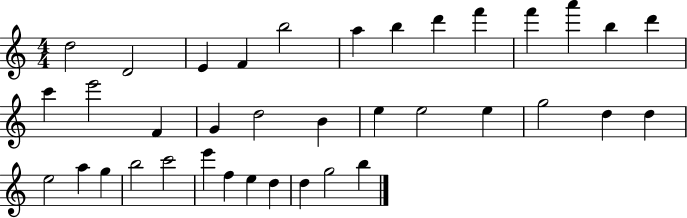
D5/h D4/h E4/q F4/q B5/h A5/q B5/q D6/q F6/q F6/q A6/q B5/q D6/q C6/q E6/h F4/q G4/q D5/h B4/q E5/q E5/h E5/q G5/h D5/q D5/q E5/h A5/q G5/q B5/h C6/h E6/q F5/q E5/q D5/q D5/q G5/h B5/q